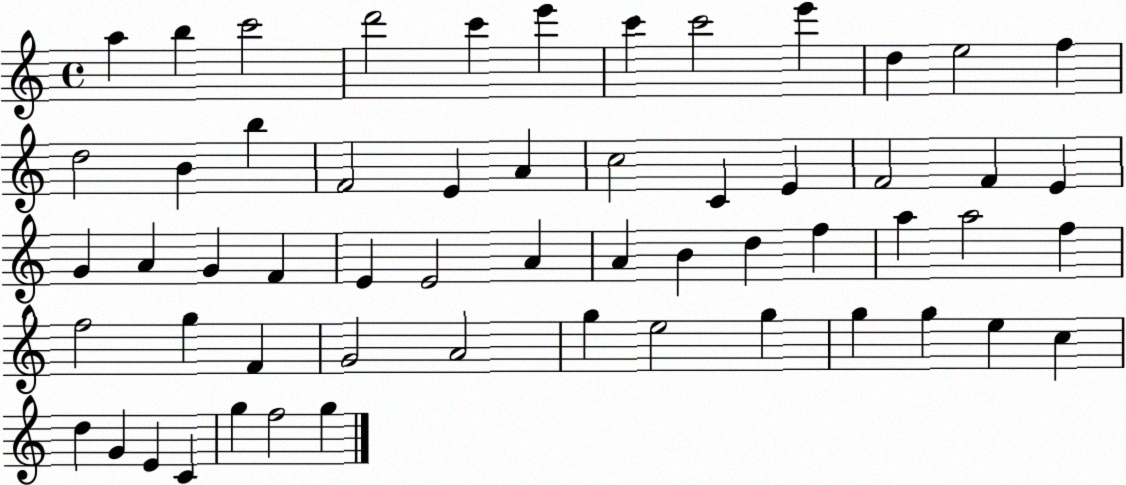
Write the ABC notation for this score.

X:1
T:
M:C
L:1/8
K:C
a2 b2 c'4 | d'4 c'2 e'2 | c'2 c'4 e'2 | d2 e4 f2 |
d4 B2 b2 | F4 E2 A2 | c4 C2 E2 | F4 F2 E2 |
G2 A2 G2 F2 | E2 E4 A2 | A2 B2 d2 f2 | a2 a4 f2 |
f4 g2 F2 | G4 A4 | g2 e4 g2 | g2 g2 e2 c2 |
d2 G2 E2 C2 | g2 f4 g2 |]